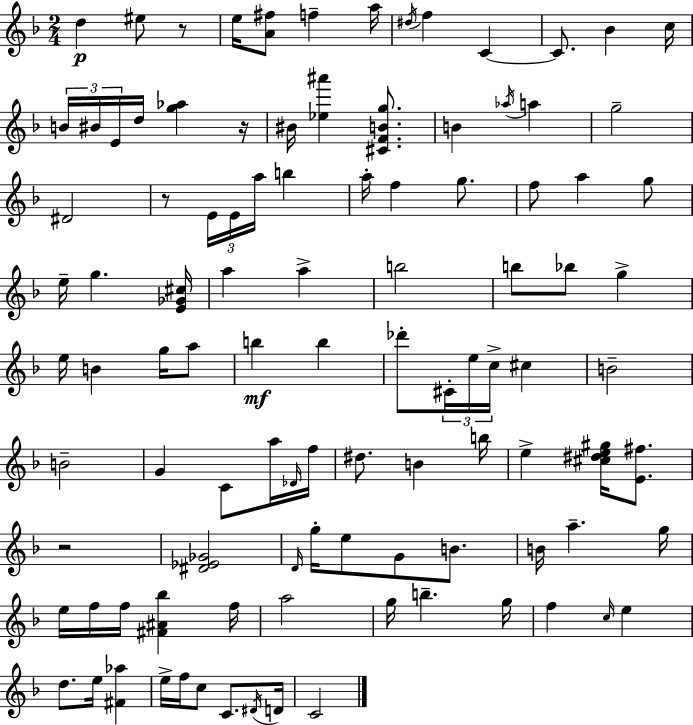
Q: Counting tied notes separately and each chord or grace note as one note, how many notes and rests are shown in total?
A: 103